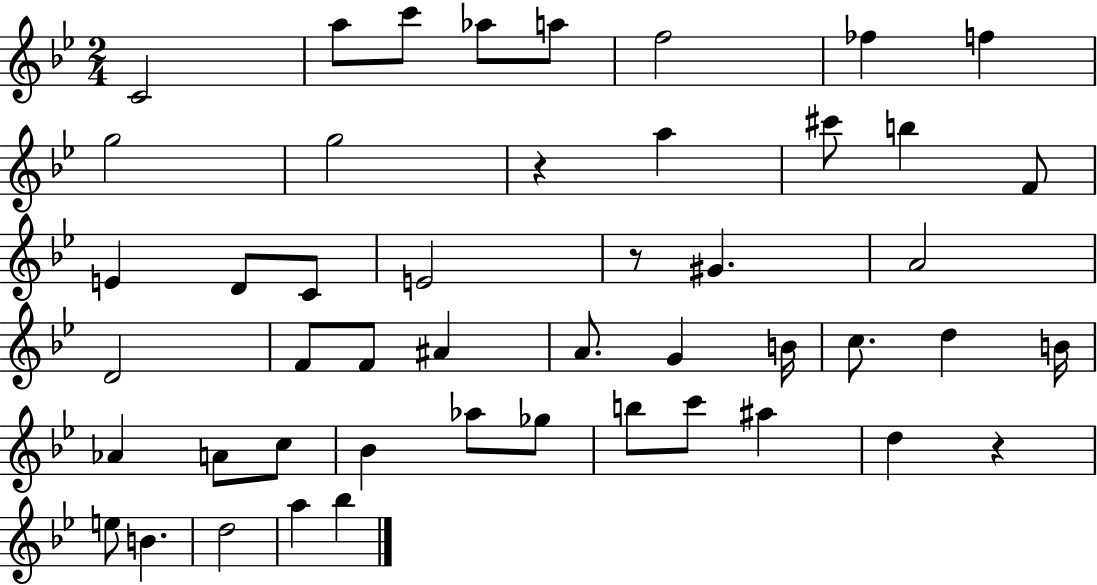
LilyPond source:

{
  \clef treble
  \numericTimeSignature
  \time 2/4
  \key bes \major
  c'2 | a''8 c'''8 aes''8 a''8 | f''2 | fes''4 f''4 | \break g''2 | g''2 | r4 a''4 | cis'''8 b''4 f'8 | \break e'4 d'8 c'8 | e'2 | r8 gis'4. | a'2 | \break d'2 | f'8 f'8 ais'4 | a'8. g'4 b'16 | c''8. d''4 b'16 | \break aes'4 a'8 c''8 | bes'4 aes''8 ges''8 | b''8 c'''8 ais''4 | d''4 r4 | \break e''8 b'4. | d''2 | a''4 bes''4 | \bar "|."
}